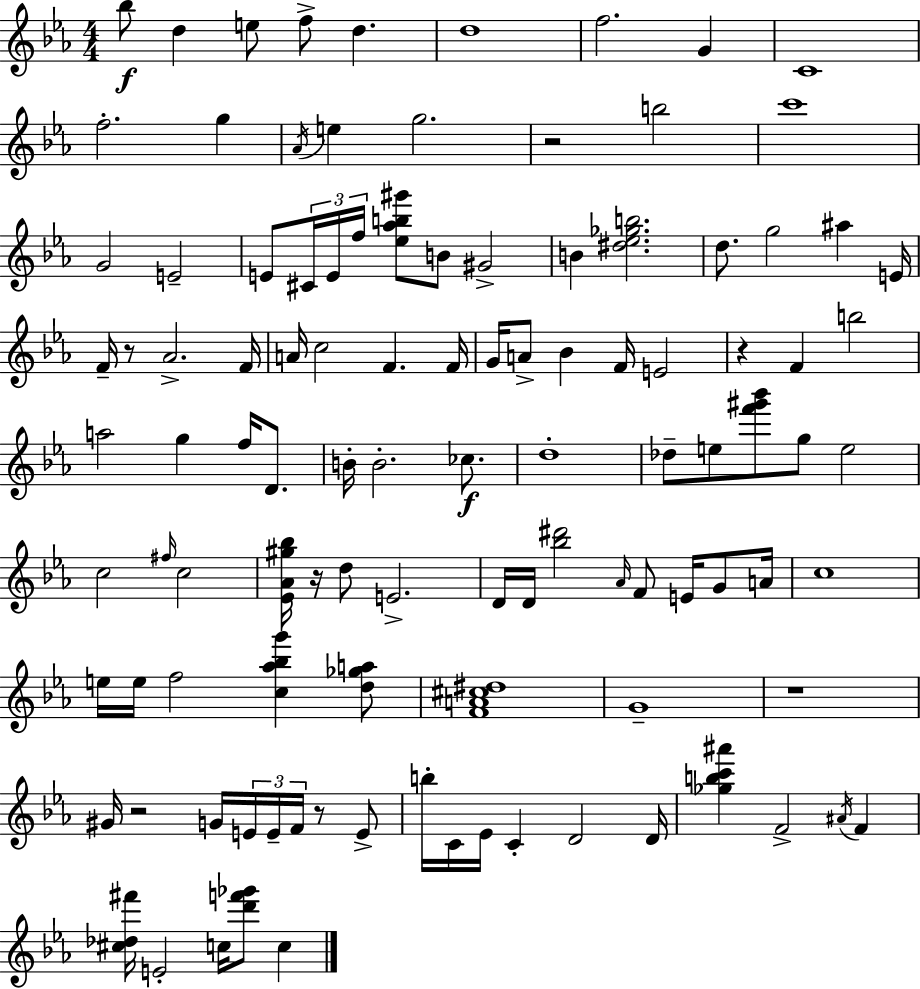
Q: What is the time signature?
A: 4/4